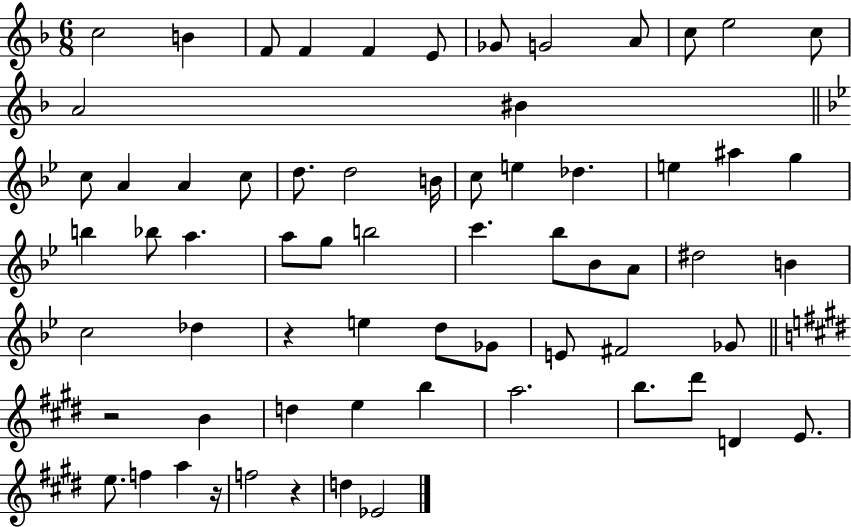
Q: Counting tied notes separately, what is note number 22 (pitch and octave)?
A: C5